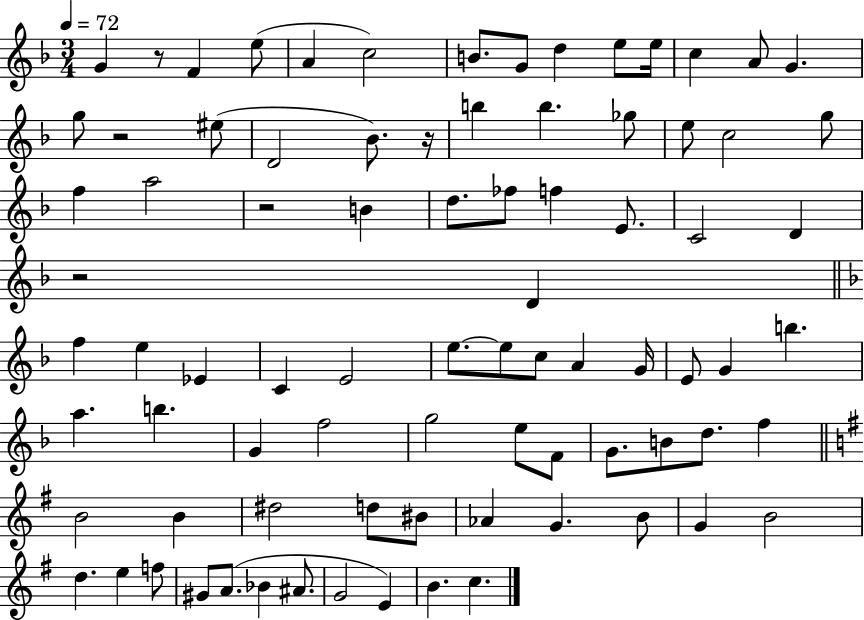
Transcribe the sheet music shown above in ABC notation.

X:1
T:
M:3/4
L:1/8
Q:1/4=72
K:F
G2 z F2 (e | A2 c4) | =B3/2 G d2 e e/2 | c2 A G3 |
g z4 (^e | D4 B3/2) z/2 | =b2 =b3 _g | e c4 g |
f2 a4 | z4 =B2 | d3/2 _f =f2 E3/2 | C4 D2 |
z4 D2 ||
K:F
f2 e2 _E2 | C2 E4 | e3/2- e c A2 G/2 | E G2 =b3 |
a3 =b3 | G2 f4 | g4 e F | G3/2 =B d3/2 f2 ||
K:Em
B4 B2 | ^d4 =d ^B | _A2 G3 B | G2 B4 |
d3 e2 =f | ^G (A3/2 _B2 ^A3/2 | G4 E2) | B3 c3 |]